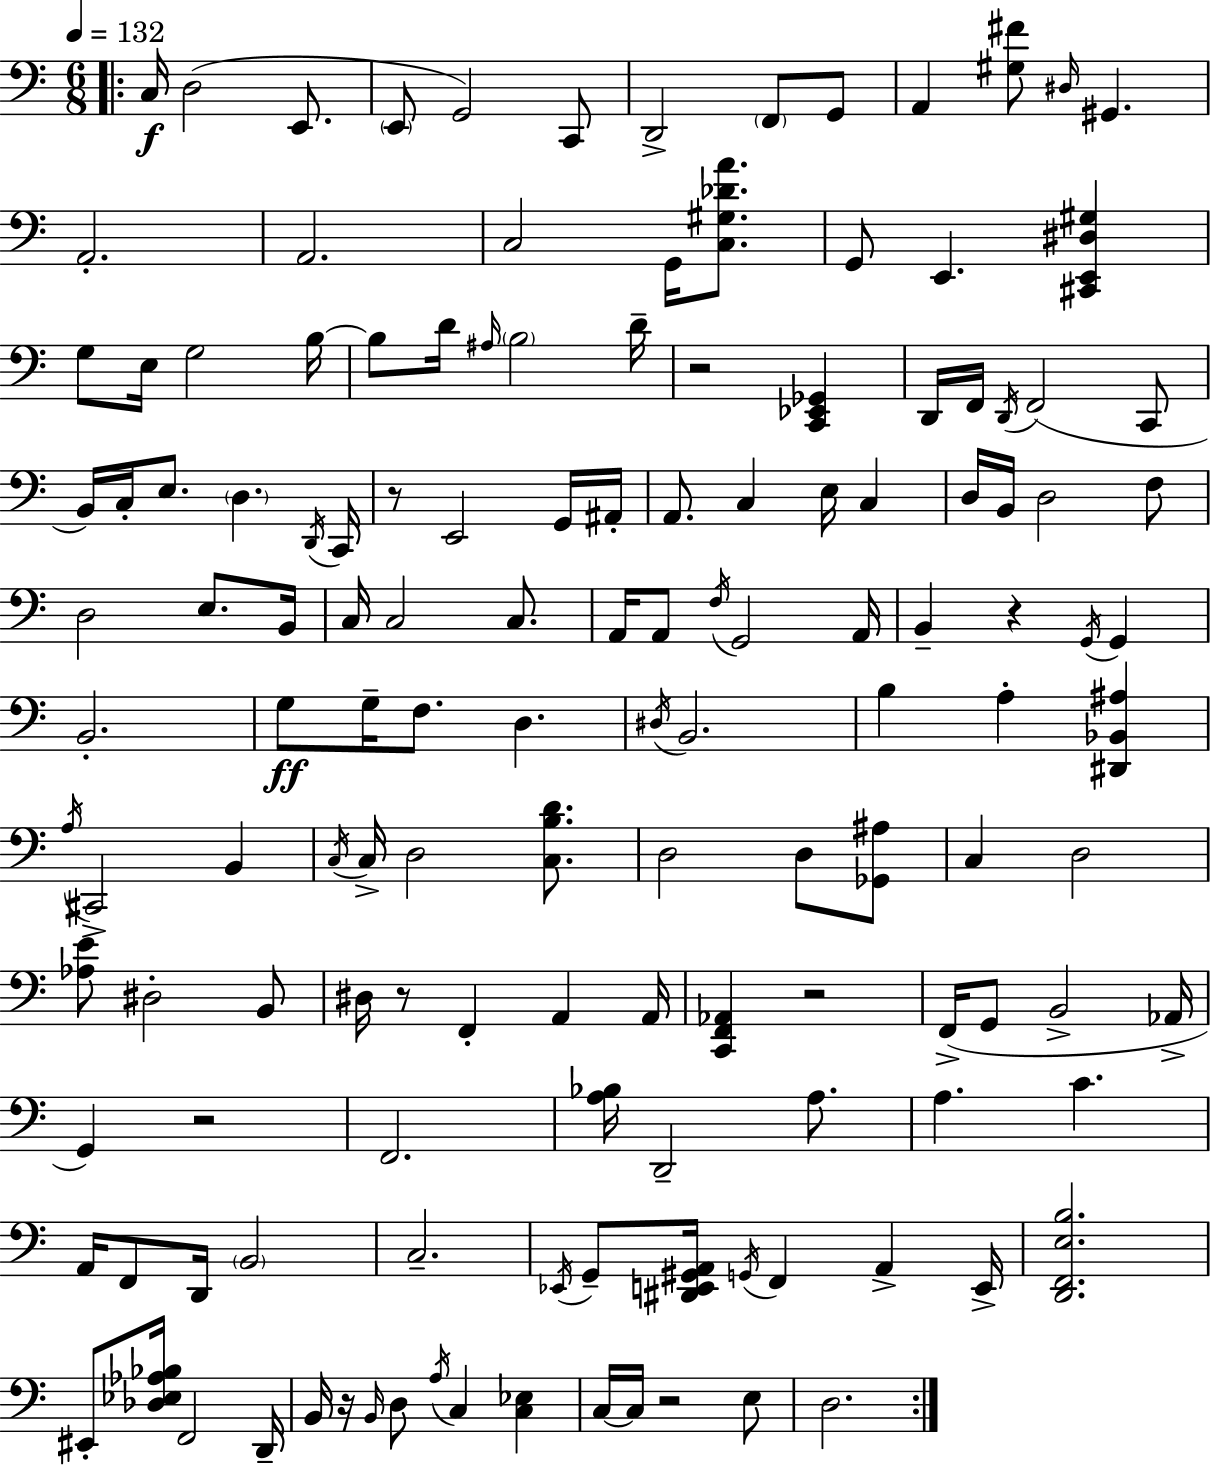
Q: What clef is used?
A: bass